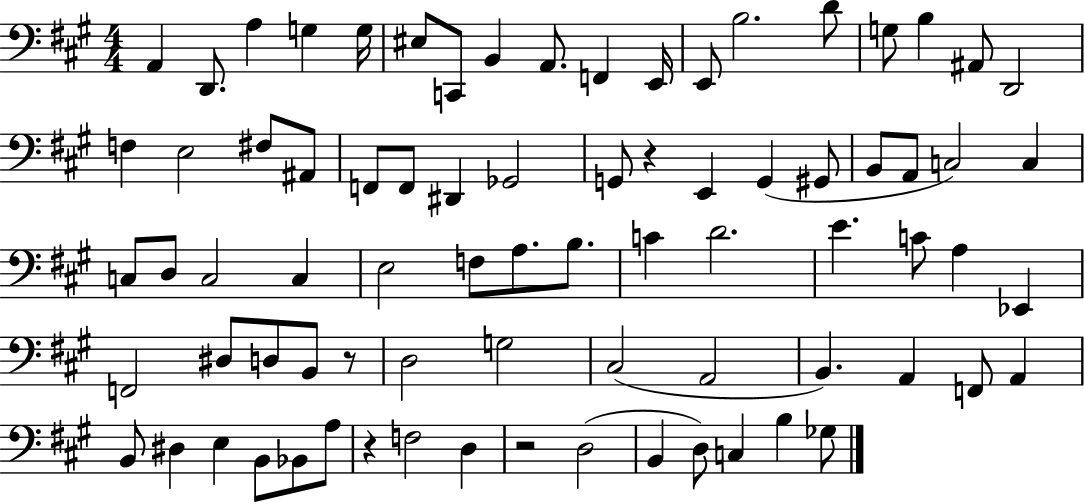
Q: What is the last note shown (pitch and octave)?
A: Gb3